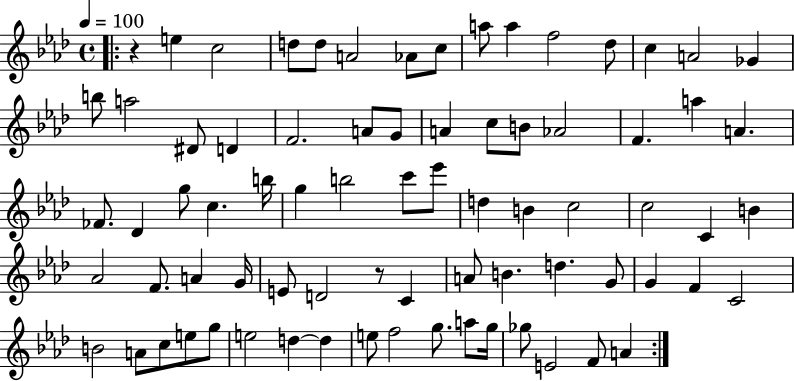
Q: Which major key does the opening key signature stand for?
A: Ab major